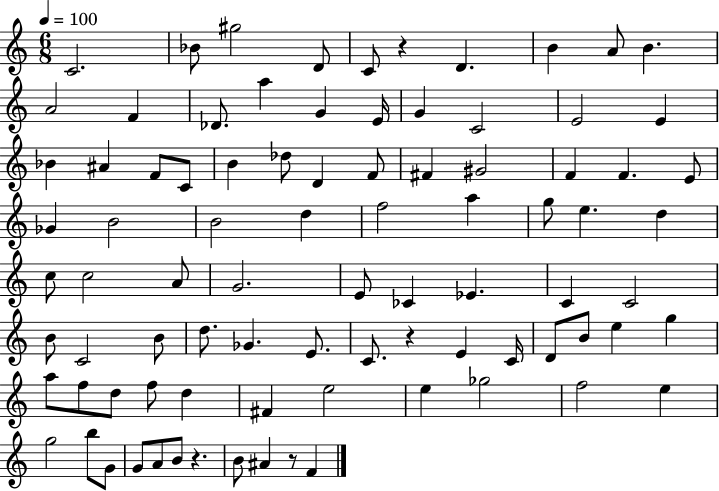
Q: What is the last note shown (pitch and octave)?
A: F4